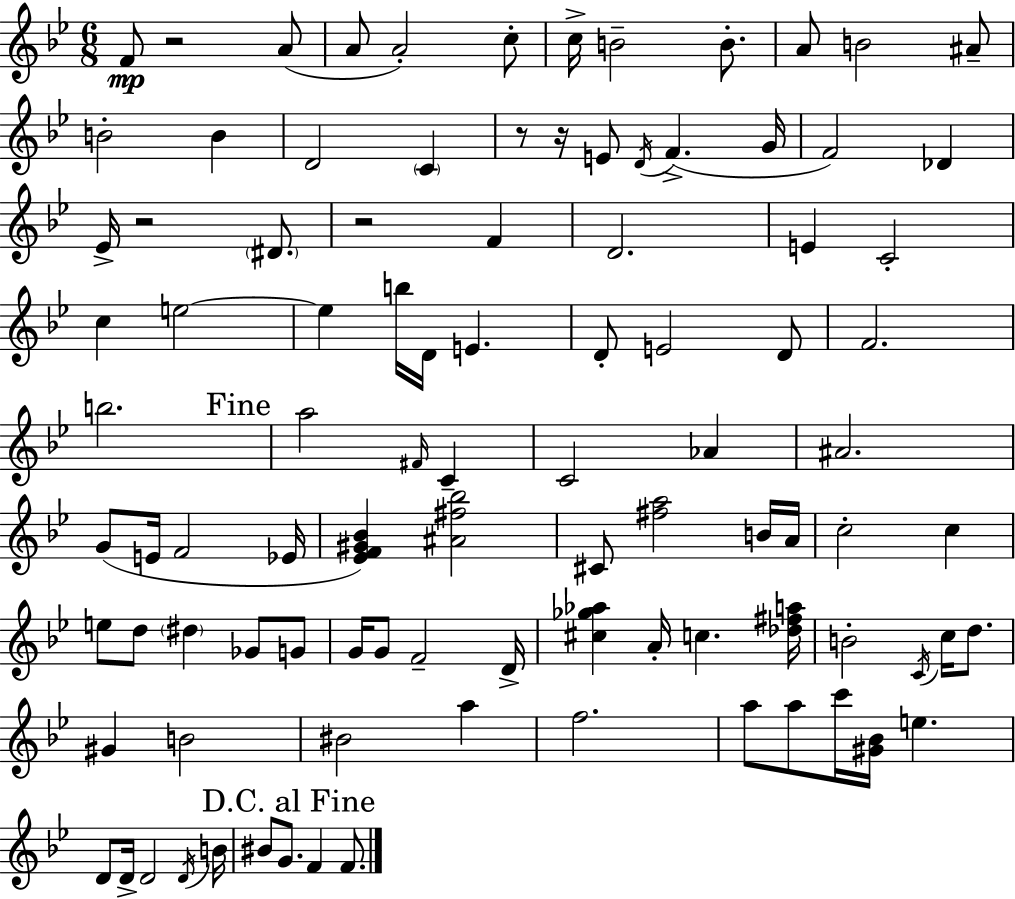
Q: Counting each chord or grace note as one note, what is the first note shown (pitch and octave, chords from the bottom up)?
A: F4